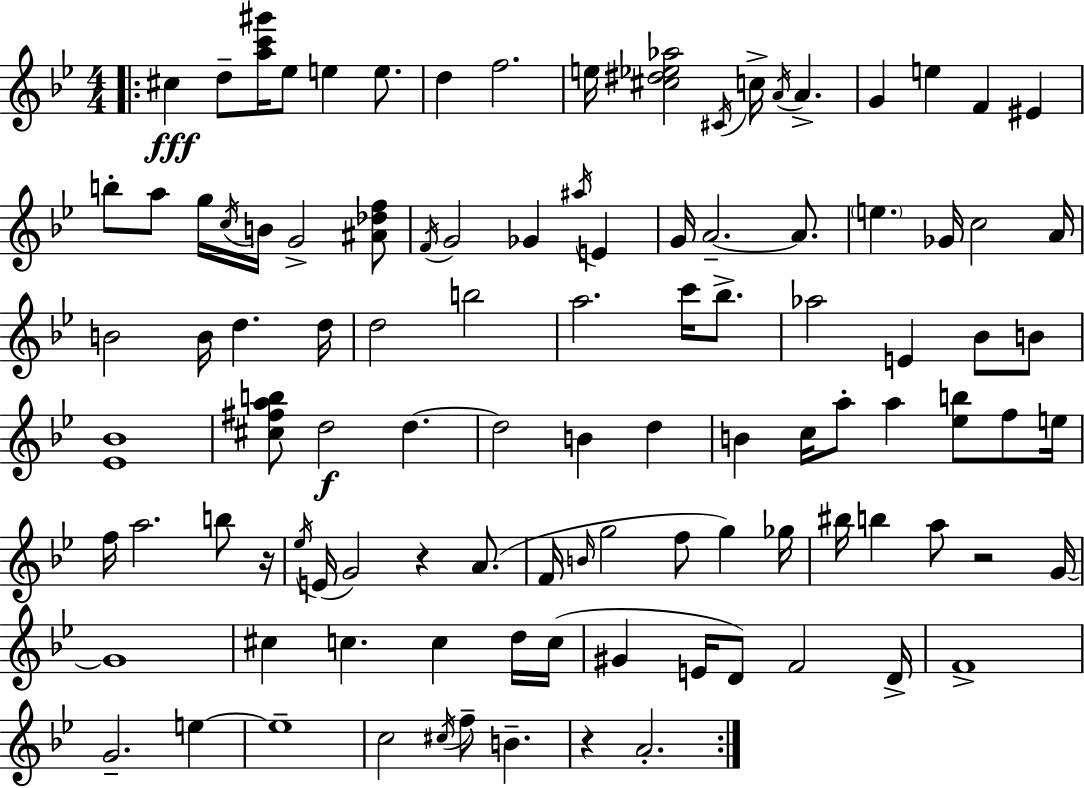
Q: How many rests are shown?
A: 4